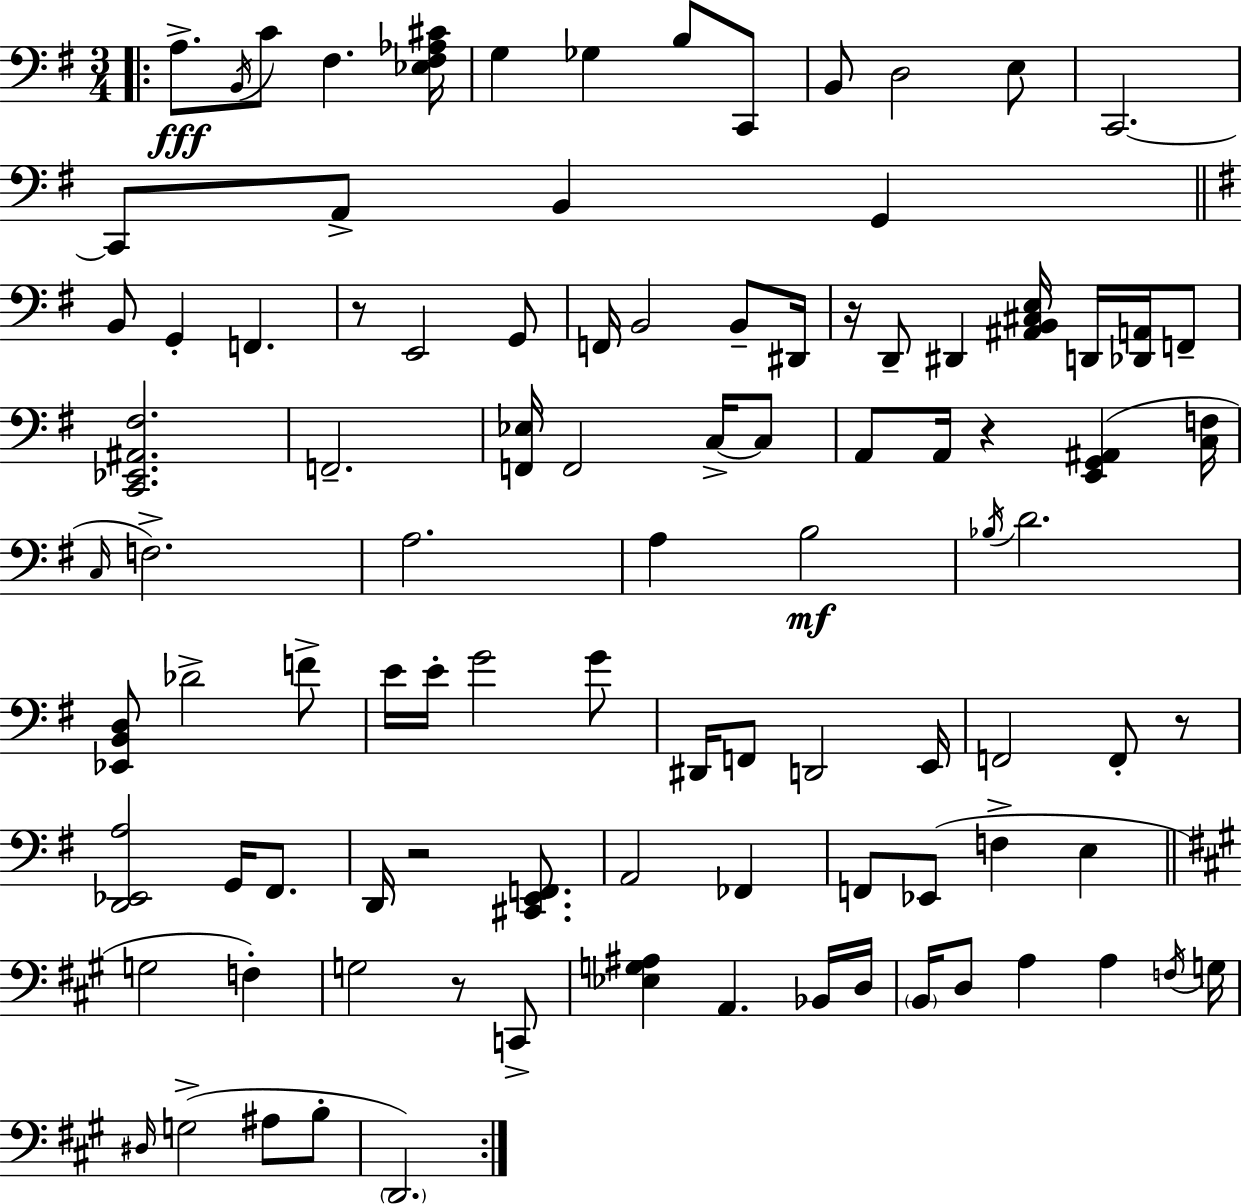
A3/e. {B2/s} C4/e F#3/q. [Eb3,F#3,Ab3,C#4]/s G3/q Gb3/q B3/e C2/e B2/e D3/h E3/e C2/h. C2/e A2/e B2/q G2/q B2/e G2/q F2/q. R/e E2/h G2/e F2/s B2/h B2/e D#2/s R/s D2/e D#2/q [A#2,B2,C#3,E3]/s D2/s [Db2,A2]/s F2/e [C2,Eb2,A#2,F#3]/h. F2/h. [F2,Eb3]/s F2/h C3/s C3/e A2/e A2/s R/q [E2,G2,A#2]/q [C3,F3]/s {C3/s} F3/h. A3/h. A3/q B3/h {Bb3/s} D4/h. [Eb2,B2,D3]/e Db4/h F4/e E4/s E4/s G4/h G4/e D#2/s F2/e D2/h E2/s F2/h F2/e R/e [D2,Eb2,A3]/h G2/s F#2/e. D2/s R/h [C#2,E2,F2]/e. A2/h Fb2/q F2/e Eb2/e F3/q E3/q G3/h F3/q G3/h R/e C2/e [Eb3,G3,A#3]/q A2/q. Bb2/s D3/s B2/s D3/e A3/q A3/q {F3/s} G3/s {D#3/s} G3/h A#3/e B3/e D2/h.